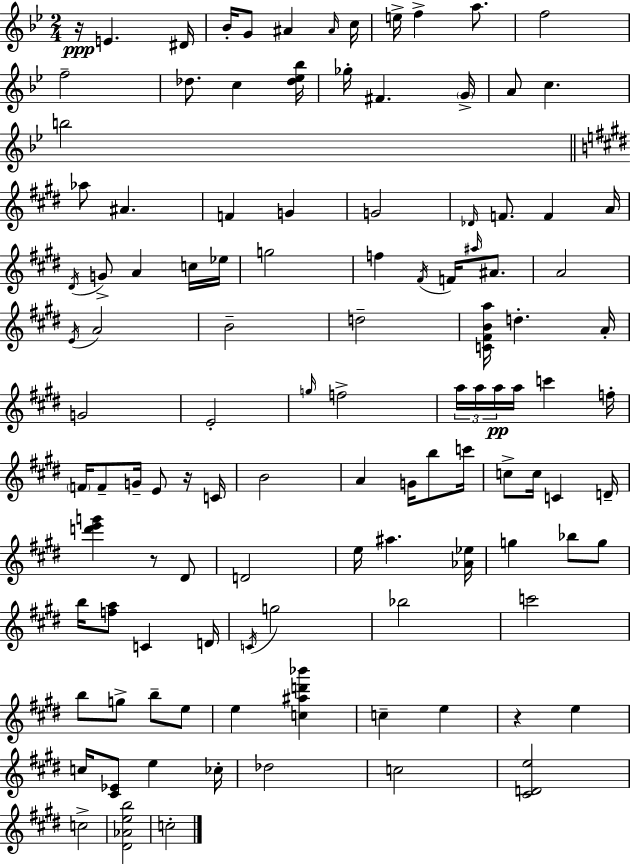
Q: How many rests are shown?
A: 4